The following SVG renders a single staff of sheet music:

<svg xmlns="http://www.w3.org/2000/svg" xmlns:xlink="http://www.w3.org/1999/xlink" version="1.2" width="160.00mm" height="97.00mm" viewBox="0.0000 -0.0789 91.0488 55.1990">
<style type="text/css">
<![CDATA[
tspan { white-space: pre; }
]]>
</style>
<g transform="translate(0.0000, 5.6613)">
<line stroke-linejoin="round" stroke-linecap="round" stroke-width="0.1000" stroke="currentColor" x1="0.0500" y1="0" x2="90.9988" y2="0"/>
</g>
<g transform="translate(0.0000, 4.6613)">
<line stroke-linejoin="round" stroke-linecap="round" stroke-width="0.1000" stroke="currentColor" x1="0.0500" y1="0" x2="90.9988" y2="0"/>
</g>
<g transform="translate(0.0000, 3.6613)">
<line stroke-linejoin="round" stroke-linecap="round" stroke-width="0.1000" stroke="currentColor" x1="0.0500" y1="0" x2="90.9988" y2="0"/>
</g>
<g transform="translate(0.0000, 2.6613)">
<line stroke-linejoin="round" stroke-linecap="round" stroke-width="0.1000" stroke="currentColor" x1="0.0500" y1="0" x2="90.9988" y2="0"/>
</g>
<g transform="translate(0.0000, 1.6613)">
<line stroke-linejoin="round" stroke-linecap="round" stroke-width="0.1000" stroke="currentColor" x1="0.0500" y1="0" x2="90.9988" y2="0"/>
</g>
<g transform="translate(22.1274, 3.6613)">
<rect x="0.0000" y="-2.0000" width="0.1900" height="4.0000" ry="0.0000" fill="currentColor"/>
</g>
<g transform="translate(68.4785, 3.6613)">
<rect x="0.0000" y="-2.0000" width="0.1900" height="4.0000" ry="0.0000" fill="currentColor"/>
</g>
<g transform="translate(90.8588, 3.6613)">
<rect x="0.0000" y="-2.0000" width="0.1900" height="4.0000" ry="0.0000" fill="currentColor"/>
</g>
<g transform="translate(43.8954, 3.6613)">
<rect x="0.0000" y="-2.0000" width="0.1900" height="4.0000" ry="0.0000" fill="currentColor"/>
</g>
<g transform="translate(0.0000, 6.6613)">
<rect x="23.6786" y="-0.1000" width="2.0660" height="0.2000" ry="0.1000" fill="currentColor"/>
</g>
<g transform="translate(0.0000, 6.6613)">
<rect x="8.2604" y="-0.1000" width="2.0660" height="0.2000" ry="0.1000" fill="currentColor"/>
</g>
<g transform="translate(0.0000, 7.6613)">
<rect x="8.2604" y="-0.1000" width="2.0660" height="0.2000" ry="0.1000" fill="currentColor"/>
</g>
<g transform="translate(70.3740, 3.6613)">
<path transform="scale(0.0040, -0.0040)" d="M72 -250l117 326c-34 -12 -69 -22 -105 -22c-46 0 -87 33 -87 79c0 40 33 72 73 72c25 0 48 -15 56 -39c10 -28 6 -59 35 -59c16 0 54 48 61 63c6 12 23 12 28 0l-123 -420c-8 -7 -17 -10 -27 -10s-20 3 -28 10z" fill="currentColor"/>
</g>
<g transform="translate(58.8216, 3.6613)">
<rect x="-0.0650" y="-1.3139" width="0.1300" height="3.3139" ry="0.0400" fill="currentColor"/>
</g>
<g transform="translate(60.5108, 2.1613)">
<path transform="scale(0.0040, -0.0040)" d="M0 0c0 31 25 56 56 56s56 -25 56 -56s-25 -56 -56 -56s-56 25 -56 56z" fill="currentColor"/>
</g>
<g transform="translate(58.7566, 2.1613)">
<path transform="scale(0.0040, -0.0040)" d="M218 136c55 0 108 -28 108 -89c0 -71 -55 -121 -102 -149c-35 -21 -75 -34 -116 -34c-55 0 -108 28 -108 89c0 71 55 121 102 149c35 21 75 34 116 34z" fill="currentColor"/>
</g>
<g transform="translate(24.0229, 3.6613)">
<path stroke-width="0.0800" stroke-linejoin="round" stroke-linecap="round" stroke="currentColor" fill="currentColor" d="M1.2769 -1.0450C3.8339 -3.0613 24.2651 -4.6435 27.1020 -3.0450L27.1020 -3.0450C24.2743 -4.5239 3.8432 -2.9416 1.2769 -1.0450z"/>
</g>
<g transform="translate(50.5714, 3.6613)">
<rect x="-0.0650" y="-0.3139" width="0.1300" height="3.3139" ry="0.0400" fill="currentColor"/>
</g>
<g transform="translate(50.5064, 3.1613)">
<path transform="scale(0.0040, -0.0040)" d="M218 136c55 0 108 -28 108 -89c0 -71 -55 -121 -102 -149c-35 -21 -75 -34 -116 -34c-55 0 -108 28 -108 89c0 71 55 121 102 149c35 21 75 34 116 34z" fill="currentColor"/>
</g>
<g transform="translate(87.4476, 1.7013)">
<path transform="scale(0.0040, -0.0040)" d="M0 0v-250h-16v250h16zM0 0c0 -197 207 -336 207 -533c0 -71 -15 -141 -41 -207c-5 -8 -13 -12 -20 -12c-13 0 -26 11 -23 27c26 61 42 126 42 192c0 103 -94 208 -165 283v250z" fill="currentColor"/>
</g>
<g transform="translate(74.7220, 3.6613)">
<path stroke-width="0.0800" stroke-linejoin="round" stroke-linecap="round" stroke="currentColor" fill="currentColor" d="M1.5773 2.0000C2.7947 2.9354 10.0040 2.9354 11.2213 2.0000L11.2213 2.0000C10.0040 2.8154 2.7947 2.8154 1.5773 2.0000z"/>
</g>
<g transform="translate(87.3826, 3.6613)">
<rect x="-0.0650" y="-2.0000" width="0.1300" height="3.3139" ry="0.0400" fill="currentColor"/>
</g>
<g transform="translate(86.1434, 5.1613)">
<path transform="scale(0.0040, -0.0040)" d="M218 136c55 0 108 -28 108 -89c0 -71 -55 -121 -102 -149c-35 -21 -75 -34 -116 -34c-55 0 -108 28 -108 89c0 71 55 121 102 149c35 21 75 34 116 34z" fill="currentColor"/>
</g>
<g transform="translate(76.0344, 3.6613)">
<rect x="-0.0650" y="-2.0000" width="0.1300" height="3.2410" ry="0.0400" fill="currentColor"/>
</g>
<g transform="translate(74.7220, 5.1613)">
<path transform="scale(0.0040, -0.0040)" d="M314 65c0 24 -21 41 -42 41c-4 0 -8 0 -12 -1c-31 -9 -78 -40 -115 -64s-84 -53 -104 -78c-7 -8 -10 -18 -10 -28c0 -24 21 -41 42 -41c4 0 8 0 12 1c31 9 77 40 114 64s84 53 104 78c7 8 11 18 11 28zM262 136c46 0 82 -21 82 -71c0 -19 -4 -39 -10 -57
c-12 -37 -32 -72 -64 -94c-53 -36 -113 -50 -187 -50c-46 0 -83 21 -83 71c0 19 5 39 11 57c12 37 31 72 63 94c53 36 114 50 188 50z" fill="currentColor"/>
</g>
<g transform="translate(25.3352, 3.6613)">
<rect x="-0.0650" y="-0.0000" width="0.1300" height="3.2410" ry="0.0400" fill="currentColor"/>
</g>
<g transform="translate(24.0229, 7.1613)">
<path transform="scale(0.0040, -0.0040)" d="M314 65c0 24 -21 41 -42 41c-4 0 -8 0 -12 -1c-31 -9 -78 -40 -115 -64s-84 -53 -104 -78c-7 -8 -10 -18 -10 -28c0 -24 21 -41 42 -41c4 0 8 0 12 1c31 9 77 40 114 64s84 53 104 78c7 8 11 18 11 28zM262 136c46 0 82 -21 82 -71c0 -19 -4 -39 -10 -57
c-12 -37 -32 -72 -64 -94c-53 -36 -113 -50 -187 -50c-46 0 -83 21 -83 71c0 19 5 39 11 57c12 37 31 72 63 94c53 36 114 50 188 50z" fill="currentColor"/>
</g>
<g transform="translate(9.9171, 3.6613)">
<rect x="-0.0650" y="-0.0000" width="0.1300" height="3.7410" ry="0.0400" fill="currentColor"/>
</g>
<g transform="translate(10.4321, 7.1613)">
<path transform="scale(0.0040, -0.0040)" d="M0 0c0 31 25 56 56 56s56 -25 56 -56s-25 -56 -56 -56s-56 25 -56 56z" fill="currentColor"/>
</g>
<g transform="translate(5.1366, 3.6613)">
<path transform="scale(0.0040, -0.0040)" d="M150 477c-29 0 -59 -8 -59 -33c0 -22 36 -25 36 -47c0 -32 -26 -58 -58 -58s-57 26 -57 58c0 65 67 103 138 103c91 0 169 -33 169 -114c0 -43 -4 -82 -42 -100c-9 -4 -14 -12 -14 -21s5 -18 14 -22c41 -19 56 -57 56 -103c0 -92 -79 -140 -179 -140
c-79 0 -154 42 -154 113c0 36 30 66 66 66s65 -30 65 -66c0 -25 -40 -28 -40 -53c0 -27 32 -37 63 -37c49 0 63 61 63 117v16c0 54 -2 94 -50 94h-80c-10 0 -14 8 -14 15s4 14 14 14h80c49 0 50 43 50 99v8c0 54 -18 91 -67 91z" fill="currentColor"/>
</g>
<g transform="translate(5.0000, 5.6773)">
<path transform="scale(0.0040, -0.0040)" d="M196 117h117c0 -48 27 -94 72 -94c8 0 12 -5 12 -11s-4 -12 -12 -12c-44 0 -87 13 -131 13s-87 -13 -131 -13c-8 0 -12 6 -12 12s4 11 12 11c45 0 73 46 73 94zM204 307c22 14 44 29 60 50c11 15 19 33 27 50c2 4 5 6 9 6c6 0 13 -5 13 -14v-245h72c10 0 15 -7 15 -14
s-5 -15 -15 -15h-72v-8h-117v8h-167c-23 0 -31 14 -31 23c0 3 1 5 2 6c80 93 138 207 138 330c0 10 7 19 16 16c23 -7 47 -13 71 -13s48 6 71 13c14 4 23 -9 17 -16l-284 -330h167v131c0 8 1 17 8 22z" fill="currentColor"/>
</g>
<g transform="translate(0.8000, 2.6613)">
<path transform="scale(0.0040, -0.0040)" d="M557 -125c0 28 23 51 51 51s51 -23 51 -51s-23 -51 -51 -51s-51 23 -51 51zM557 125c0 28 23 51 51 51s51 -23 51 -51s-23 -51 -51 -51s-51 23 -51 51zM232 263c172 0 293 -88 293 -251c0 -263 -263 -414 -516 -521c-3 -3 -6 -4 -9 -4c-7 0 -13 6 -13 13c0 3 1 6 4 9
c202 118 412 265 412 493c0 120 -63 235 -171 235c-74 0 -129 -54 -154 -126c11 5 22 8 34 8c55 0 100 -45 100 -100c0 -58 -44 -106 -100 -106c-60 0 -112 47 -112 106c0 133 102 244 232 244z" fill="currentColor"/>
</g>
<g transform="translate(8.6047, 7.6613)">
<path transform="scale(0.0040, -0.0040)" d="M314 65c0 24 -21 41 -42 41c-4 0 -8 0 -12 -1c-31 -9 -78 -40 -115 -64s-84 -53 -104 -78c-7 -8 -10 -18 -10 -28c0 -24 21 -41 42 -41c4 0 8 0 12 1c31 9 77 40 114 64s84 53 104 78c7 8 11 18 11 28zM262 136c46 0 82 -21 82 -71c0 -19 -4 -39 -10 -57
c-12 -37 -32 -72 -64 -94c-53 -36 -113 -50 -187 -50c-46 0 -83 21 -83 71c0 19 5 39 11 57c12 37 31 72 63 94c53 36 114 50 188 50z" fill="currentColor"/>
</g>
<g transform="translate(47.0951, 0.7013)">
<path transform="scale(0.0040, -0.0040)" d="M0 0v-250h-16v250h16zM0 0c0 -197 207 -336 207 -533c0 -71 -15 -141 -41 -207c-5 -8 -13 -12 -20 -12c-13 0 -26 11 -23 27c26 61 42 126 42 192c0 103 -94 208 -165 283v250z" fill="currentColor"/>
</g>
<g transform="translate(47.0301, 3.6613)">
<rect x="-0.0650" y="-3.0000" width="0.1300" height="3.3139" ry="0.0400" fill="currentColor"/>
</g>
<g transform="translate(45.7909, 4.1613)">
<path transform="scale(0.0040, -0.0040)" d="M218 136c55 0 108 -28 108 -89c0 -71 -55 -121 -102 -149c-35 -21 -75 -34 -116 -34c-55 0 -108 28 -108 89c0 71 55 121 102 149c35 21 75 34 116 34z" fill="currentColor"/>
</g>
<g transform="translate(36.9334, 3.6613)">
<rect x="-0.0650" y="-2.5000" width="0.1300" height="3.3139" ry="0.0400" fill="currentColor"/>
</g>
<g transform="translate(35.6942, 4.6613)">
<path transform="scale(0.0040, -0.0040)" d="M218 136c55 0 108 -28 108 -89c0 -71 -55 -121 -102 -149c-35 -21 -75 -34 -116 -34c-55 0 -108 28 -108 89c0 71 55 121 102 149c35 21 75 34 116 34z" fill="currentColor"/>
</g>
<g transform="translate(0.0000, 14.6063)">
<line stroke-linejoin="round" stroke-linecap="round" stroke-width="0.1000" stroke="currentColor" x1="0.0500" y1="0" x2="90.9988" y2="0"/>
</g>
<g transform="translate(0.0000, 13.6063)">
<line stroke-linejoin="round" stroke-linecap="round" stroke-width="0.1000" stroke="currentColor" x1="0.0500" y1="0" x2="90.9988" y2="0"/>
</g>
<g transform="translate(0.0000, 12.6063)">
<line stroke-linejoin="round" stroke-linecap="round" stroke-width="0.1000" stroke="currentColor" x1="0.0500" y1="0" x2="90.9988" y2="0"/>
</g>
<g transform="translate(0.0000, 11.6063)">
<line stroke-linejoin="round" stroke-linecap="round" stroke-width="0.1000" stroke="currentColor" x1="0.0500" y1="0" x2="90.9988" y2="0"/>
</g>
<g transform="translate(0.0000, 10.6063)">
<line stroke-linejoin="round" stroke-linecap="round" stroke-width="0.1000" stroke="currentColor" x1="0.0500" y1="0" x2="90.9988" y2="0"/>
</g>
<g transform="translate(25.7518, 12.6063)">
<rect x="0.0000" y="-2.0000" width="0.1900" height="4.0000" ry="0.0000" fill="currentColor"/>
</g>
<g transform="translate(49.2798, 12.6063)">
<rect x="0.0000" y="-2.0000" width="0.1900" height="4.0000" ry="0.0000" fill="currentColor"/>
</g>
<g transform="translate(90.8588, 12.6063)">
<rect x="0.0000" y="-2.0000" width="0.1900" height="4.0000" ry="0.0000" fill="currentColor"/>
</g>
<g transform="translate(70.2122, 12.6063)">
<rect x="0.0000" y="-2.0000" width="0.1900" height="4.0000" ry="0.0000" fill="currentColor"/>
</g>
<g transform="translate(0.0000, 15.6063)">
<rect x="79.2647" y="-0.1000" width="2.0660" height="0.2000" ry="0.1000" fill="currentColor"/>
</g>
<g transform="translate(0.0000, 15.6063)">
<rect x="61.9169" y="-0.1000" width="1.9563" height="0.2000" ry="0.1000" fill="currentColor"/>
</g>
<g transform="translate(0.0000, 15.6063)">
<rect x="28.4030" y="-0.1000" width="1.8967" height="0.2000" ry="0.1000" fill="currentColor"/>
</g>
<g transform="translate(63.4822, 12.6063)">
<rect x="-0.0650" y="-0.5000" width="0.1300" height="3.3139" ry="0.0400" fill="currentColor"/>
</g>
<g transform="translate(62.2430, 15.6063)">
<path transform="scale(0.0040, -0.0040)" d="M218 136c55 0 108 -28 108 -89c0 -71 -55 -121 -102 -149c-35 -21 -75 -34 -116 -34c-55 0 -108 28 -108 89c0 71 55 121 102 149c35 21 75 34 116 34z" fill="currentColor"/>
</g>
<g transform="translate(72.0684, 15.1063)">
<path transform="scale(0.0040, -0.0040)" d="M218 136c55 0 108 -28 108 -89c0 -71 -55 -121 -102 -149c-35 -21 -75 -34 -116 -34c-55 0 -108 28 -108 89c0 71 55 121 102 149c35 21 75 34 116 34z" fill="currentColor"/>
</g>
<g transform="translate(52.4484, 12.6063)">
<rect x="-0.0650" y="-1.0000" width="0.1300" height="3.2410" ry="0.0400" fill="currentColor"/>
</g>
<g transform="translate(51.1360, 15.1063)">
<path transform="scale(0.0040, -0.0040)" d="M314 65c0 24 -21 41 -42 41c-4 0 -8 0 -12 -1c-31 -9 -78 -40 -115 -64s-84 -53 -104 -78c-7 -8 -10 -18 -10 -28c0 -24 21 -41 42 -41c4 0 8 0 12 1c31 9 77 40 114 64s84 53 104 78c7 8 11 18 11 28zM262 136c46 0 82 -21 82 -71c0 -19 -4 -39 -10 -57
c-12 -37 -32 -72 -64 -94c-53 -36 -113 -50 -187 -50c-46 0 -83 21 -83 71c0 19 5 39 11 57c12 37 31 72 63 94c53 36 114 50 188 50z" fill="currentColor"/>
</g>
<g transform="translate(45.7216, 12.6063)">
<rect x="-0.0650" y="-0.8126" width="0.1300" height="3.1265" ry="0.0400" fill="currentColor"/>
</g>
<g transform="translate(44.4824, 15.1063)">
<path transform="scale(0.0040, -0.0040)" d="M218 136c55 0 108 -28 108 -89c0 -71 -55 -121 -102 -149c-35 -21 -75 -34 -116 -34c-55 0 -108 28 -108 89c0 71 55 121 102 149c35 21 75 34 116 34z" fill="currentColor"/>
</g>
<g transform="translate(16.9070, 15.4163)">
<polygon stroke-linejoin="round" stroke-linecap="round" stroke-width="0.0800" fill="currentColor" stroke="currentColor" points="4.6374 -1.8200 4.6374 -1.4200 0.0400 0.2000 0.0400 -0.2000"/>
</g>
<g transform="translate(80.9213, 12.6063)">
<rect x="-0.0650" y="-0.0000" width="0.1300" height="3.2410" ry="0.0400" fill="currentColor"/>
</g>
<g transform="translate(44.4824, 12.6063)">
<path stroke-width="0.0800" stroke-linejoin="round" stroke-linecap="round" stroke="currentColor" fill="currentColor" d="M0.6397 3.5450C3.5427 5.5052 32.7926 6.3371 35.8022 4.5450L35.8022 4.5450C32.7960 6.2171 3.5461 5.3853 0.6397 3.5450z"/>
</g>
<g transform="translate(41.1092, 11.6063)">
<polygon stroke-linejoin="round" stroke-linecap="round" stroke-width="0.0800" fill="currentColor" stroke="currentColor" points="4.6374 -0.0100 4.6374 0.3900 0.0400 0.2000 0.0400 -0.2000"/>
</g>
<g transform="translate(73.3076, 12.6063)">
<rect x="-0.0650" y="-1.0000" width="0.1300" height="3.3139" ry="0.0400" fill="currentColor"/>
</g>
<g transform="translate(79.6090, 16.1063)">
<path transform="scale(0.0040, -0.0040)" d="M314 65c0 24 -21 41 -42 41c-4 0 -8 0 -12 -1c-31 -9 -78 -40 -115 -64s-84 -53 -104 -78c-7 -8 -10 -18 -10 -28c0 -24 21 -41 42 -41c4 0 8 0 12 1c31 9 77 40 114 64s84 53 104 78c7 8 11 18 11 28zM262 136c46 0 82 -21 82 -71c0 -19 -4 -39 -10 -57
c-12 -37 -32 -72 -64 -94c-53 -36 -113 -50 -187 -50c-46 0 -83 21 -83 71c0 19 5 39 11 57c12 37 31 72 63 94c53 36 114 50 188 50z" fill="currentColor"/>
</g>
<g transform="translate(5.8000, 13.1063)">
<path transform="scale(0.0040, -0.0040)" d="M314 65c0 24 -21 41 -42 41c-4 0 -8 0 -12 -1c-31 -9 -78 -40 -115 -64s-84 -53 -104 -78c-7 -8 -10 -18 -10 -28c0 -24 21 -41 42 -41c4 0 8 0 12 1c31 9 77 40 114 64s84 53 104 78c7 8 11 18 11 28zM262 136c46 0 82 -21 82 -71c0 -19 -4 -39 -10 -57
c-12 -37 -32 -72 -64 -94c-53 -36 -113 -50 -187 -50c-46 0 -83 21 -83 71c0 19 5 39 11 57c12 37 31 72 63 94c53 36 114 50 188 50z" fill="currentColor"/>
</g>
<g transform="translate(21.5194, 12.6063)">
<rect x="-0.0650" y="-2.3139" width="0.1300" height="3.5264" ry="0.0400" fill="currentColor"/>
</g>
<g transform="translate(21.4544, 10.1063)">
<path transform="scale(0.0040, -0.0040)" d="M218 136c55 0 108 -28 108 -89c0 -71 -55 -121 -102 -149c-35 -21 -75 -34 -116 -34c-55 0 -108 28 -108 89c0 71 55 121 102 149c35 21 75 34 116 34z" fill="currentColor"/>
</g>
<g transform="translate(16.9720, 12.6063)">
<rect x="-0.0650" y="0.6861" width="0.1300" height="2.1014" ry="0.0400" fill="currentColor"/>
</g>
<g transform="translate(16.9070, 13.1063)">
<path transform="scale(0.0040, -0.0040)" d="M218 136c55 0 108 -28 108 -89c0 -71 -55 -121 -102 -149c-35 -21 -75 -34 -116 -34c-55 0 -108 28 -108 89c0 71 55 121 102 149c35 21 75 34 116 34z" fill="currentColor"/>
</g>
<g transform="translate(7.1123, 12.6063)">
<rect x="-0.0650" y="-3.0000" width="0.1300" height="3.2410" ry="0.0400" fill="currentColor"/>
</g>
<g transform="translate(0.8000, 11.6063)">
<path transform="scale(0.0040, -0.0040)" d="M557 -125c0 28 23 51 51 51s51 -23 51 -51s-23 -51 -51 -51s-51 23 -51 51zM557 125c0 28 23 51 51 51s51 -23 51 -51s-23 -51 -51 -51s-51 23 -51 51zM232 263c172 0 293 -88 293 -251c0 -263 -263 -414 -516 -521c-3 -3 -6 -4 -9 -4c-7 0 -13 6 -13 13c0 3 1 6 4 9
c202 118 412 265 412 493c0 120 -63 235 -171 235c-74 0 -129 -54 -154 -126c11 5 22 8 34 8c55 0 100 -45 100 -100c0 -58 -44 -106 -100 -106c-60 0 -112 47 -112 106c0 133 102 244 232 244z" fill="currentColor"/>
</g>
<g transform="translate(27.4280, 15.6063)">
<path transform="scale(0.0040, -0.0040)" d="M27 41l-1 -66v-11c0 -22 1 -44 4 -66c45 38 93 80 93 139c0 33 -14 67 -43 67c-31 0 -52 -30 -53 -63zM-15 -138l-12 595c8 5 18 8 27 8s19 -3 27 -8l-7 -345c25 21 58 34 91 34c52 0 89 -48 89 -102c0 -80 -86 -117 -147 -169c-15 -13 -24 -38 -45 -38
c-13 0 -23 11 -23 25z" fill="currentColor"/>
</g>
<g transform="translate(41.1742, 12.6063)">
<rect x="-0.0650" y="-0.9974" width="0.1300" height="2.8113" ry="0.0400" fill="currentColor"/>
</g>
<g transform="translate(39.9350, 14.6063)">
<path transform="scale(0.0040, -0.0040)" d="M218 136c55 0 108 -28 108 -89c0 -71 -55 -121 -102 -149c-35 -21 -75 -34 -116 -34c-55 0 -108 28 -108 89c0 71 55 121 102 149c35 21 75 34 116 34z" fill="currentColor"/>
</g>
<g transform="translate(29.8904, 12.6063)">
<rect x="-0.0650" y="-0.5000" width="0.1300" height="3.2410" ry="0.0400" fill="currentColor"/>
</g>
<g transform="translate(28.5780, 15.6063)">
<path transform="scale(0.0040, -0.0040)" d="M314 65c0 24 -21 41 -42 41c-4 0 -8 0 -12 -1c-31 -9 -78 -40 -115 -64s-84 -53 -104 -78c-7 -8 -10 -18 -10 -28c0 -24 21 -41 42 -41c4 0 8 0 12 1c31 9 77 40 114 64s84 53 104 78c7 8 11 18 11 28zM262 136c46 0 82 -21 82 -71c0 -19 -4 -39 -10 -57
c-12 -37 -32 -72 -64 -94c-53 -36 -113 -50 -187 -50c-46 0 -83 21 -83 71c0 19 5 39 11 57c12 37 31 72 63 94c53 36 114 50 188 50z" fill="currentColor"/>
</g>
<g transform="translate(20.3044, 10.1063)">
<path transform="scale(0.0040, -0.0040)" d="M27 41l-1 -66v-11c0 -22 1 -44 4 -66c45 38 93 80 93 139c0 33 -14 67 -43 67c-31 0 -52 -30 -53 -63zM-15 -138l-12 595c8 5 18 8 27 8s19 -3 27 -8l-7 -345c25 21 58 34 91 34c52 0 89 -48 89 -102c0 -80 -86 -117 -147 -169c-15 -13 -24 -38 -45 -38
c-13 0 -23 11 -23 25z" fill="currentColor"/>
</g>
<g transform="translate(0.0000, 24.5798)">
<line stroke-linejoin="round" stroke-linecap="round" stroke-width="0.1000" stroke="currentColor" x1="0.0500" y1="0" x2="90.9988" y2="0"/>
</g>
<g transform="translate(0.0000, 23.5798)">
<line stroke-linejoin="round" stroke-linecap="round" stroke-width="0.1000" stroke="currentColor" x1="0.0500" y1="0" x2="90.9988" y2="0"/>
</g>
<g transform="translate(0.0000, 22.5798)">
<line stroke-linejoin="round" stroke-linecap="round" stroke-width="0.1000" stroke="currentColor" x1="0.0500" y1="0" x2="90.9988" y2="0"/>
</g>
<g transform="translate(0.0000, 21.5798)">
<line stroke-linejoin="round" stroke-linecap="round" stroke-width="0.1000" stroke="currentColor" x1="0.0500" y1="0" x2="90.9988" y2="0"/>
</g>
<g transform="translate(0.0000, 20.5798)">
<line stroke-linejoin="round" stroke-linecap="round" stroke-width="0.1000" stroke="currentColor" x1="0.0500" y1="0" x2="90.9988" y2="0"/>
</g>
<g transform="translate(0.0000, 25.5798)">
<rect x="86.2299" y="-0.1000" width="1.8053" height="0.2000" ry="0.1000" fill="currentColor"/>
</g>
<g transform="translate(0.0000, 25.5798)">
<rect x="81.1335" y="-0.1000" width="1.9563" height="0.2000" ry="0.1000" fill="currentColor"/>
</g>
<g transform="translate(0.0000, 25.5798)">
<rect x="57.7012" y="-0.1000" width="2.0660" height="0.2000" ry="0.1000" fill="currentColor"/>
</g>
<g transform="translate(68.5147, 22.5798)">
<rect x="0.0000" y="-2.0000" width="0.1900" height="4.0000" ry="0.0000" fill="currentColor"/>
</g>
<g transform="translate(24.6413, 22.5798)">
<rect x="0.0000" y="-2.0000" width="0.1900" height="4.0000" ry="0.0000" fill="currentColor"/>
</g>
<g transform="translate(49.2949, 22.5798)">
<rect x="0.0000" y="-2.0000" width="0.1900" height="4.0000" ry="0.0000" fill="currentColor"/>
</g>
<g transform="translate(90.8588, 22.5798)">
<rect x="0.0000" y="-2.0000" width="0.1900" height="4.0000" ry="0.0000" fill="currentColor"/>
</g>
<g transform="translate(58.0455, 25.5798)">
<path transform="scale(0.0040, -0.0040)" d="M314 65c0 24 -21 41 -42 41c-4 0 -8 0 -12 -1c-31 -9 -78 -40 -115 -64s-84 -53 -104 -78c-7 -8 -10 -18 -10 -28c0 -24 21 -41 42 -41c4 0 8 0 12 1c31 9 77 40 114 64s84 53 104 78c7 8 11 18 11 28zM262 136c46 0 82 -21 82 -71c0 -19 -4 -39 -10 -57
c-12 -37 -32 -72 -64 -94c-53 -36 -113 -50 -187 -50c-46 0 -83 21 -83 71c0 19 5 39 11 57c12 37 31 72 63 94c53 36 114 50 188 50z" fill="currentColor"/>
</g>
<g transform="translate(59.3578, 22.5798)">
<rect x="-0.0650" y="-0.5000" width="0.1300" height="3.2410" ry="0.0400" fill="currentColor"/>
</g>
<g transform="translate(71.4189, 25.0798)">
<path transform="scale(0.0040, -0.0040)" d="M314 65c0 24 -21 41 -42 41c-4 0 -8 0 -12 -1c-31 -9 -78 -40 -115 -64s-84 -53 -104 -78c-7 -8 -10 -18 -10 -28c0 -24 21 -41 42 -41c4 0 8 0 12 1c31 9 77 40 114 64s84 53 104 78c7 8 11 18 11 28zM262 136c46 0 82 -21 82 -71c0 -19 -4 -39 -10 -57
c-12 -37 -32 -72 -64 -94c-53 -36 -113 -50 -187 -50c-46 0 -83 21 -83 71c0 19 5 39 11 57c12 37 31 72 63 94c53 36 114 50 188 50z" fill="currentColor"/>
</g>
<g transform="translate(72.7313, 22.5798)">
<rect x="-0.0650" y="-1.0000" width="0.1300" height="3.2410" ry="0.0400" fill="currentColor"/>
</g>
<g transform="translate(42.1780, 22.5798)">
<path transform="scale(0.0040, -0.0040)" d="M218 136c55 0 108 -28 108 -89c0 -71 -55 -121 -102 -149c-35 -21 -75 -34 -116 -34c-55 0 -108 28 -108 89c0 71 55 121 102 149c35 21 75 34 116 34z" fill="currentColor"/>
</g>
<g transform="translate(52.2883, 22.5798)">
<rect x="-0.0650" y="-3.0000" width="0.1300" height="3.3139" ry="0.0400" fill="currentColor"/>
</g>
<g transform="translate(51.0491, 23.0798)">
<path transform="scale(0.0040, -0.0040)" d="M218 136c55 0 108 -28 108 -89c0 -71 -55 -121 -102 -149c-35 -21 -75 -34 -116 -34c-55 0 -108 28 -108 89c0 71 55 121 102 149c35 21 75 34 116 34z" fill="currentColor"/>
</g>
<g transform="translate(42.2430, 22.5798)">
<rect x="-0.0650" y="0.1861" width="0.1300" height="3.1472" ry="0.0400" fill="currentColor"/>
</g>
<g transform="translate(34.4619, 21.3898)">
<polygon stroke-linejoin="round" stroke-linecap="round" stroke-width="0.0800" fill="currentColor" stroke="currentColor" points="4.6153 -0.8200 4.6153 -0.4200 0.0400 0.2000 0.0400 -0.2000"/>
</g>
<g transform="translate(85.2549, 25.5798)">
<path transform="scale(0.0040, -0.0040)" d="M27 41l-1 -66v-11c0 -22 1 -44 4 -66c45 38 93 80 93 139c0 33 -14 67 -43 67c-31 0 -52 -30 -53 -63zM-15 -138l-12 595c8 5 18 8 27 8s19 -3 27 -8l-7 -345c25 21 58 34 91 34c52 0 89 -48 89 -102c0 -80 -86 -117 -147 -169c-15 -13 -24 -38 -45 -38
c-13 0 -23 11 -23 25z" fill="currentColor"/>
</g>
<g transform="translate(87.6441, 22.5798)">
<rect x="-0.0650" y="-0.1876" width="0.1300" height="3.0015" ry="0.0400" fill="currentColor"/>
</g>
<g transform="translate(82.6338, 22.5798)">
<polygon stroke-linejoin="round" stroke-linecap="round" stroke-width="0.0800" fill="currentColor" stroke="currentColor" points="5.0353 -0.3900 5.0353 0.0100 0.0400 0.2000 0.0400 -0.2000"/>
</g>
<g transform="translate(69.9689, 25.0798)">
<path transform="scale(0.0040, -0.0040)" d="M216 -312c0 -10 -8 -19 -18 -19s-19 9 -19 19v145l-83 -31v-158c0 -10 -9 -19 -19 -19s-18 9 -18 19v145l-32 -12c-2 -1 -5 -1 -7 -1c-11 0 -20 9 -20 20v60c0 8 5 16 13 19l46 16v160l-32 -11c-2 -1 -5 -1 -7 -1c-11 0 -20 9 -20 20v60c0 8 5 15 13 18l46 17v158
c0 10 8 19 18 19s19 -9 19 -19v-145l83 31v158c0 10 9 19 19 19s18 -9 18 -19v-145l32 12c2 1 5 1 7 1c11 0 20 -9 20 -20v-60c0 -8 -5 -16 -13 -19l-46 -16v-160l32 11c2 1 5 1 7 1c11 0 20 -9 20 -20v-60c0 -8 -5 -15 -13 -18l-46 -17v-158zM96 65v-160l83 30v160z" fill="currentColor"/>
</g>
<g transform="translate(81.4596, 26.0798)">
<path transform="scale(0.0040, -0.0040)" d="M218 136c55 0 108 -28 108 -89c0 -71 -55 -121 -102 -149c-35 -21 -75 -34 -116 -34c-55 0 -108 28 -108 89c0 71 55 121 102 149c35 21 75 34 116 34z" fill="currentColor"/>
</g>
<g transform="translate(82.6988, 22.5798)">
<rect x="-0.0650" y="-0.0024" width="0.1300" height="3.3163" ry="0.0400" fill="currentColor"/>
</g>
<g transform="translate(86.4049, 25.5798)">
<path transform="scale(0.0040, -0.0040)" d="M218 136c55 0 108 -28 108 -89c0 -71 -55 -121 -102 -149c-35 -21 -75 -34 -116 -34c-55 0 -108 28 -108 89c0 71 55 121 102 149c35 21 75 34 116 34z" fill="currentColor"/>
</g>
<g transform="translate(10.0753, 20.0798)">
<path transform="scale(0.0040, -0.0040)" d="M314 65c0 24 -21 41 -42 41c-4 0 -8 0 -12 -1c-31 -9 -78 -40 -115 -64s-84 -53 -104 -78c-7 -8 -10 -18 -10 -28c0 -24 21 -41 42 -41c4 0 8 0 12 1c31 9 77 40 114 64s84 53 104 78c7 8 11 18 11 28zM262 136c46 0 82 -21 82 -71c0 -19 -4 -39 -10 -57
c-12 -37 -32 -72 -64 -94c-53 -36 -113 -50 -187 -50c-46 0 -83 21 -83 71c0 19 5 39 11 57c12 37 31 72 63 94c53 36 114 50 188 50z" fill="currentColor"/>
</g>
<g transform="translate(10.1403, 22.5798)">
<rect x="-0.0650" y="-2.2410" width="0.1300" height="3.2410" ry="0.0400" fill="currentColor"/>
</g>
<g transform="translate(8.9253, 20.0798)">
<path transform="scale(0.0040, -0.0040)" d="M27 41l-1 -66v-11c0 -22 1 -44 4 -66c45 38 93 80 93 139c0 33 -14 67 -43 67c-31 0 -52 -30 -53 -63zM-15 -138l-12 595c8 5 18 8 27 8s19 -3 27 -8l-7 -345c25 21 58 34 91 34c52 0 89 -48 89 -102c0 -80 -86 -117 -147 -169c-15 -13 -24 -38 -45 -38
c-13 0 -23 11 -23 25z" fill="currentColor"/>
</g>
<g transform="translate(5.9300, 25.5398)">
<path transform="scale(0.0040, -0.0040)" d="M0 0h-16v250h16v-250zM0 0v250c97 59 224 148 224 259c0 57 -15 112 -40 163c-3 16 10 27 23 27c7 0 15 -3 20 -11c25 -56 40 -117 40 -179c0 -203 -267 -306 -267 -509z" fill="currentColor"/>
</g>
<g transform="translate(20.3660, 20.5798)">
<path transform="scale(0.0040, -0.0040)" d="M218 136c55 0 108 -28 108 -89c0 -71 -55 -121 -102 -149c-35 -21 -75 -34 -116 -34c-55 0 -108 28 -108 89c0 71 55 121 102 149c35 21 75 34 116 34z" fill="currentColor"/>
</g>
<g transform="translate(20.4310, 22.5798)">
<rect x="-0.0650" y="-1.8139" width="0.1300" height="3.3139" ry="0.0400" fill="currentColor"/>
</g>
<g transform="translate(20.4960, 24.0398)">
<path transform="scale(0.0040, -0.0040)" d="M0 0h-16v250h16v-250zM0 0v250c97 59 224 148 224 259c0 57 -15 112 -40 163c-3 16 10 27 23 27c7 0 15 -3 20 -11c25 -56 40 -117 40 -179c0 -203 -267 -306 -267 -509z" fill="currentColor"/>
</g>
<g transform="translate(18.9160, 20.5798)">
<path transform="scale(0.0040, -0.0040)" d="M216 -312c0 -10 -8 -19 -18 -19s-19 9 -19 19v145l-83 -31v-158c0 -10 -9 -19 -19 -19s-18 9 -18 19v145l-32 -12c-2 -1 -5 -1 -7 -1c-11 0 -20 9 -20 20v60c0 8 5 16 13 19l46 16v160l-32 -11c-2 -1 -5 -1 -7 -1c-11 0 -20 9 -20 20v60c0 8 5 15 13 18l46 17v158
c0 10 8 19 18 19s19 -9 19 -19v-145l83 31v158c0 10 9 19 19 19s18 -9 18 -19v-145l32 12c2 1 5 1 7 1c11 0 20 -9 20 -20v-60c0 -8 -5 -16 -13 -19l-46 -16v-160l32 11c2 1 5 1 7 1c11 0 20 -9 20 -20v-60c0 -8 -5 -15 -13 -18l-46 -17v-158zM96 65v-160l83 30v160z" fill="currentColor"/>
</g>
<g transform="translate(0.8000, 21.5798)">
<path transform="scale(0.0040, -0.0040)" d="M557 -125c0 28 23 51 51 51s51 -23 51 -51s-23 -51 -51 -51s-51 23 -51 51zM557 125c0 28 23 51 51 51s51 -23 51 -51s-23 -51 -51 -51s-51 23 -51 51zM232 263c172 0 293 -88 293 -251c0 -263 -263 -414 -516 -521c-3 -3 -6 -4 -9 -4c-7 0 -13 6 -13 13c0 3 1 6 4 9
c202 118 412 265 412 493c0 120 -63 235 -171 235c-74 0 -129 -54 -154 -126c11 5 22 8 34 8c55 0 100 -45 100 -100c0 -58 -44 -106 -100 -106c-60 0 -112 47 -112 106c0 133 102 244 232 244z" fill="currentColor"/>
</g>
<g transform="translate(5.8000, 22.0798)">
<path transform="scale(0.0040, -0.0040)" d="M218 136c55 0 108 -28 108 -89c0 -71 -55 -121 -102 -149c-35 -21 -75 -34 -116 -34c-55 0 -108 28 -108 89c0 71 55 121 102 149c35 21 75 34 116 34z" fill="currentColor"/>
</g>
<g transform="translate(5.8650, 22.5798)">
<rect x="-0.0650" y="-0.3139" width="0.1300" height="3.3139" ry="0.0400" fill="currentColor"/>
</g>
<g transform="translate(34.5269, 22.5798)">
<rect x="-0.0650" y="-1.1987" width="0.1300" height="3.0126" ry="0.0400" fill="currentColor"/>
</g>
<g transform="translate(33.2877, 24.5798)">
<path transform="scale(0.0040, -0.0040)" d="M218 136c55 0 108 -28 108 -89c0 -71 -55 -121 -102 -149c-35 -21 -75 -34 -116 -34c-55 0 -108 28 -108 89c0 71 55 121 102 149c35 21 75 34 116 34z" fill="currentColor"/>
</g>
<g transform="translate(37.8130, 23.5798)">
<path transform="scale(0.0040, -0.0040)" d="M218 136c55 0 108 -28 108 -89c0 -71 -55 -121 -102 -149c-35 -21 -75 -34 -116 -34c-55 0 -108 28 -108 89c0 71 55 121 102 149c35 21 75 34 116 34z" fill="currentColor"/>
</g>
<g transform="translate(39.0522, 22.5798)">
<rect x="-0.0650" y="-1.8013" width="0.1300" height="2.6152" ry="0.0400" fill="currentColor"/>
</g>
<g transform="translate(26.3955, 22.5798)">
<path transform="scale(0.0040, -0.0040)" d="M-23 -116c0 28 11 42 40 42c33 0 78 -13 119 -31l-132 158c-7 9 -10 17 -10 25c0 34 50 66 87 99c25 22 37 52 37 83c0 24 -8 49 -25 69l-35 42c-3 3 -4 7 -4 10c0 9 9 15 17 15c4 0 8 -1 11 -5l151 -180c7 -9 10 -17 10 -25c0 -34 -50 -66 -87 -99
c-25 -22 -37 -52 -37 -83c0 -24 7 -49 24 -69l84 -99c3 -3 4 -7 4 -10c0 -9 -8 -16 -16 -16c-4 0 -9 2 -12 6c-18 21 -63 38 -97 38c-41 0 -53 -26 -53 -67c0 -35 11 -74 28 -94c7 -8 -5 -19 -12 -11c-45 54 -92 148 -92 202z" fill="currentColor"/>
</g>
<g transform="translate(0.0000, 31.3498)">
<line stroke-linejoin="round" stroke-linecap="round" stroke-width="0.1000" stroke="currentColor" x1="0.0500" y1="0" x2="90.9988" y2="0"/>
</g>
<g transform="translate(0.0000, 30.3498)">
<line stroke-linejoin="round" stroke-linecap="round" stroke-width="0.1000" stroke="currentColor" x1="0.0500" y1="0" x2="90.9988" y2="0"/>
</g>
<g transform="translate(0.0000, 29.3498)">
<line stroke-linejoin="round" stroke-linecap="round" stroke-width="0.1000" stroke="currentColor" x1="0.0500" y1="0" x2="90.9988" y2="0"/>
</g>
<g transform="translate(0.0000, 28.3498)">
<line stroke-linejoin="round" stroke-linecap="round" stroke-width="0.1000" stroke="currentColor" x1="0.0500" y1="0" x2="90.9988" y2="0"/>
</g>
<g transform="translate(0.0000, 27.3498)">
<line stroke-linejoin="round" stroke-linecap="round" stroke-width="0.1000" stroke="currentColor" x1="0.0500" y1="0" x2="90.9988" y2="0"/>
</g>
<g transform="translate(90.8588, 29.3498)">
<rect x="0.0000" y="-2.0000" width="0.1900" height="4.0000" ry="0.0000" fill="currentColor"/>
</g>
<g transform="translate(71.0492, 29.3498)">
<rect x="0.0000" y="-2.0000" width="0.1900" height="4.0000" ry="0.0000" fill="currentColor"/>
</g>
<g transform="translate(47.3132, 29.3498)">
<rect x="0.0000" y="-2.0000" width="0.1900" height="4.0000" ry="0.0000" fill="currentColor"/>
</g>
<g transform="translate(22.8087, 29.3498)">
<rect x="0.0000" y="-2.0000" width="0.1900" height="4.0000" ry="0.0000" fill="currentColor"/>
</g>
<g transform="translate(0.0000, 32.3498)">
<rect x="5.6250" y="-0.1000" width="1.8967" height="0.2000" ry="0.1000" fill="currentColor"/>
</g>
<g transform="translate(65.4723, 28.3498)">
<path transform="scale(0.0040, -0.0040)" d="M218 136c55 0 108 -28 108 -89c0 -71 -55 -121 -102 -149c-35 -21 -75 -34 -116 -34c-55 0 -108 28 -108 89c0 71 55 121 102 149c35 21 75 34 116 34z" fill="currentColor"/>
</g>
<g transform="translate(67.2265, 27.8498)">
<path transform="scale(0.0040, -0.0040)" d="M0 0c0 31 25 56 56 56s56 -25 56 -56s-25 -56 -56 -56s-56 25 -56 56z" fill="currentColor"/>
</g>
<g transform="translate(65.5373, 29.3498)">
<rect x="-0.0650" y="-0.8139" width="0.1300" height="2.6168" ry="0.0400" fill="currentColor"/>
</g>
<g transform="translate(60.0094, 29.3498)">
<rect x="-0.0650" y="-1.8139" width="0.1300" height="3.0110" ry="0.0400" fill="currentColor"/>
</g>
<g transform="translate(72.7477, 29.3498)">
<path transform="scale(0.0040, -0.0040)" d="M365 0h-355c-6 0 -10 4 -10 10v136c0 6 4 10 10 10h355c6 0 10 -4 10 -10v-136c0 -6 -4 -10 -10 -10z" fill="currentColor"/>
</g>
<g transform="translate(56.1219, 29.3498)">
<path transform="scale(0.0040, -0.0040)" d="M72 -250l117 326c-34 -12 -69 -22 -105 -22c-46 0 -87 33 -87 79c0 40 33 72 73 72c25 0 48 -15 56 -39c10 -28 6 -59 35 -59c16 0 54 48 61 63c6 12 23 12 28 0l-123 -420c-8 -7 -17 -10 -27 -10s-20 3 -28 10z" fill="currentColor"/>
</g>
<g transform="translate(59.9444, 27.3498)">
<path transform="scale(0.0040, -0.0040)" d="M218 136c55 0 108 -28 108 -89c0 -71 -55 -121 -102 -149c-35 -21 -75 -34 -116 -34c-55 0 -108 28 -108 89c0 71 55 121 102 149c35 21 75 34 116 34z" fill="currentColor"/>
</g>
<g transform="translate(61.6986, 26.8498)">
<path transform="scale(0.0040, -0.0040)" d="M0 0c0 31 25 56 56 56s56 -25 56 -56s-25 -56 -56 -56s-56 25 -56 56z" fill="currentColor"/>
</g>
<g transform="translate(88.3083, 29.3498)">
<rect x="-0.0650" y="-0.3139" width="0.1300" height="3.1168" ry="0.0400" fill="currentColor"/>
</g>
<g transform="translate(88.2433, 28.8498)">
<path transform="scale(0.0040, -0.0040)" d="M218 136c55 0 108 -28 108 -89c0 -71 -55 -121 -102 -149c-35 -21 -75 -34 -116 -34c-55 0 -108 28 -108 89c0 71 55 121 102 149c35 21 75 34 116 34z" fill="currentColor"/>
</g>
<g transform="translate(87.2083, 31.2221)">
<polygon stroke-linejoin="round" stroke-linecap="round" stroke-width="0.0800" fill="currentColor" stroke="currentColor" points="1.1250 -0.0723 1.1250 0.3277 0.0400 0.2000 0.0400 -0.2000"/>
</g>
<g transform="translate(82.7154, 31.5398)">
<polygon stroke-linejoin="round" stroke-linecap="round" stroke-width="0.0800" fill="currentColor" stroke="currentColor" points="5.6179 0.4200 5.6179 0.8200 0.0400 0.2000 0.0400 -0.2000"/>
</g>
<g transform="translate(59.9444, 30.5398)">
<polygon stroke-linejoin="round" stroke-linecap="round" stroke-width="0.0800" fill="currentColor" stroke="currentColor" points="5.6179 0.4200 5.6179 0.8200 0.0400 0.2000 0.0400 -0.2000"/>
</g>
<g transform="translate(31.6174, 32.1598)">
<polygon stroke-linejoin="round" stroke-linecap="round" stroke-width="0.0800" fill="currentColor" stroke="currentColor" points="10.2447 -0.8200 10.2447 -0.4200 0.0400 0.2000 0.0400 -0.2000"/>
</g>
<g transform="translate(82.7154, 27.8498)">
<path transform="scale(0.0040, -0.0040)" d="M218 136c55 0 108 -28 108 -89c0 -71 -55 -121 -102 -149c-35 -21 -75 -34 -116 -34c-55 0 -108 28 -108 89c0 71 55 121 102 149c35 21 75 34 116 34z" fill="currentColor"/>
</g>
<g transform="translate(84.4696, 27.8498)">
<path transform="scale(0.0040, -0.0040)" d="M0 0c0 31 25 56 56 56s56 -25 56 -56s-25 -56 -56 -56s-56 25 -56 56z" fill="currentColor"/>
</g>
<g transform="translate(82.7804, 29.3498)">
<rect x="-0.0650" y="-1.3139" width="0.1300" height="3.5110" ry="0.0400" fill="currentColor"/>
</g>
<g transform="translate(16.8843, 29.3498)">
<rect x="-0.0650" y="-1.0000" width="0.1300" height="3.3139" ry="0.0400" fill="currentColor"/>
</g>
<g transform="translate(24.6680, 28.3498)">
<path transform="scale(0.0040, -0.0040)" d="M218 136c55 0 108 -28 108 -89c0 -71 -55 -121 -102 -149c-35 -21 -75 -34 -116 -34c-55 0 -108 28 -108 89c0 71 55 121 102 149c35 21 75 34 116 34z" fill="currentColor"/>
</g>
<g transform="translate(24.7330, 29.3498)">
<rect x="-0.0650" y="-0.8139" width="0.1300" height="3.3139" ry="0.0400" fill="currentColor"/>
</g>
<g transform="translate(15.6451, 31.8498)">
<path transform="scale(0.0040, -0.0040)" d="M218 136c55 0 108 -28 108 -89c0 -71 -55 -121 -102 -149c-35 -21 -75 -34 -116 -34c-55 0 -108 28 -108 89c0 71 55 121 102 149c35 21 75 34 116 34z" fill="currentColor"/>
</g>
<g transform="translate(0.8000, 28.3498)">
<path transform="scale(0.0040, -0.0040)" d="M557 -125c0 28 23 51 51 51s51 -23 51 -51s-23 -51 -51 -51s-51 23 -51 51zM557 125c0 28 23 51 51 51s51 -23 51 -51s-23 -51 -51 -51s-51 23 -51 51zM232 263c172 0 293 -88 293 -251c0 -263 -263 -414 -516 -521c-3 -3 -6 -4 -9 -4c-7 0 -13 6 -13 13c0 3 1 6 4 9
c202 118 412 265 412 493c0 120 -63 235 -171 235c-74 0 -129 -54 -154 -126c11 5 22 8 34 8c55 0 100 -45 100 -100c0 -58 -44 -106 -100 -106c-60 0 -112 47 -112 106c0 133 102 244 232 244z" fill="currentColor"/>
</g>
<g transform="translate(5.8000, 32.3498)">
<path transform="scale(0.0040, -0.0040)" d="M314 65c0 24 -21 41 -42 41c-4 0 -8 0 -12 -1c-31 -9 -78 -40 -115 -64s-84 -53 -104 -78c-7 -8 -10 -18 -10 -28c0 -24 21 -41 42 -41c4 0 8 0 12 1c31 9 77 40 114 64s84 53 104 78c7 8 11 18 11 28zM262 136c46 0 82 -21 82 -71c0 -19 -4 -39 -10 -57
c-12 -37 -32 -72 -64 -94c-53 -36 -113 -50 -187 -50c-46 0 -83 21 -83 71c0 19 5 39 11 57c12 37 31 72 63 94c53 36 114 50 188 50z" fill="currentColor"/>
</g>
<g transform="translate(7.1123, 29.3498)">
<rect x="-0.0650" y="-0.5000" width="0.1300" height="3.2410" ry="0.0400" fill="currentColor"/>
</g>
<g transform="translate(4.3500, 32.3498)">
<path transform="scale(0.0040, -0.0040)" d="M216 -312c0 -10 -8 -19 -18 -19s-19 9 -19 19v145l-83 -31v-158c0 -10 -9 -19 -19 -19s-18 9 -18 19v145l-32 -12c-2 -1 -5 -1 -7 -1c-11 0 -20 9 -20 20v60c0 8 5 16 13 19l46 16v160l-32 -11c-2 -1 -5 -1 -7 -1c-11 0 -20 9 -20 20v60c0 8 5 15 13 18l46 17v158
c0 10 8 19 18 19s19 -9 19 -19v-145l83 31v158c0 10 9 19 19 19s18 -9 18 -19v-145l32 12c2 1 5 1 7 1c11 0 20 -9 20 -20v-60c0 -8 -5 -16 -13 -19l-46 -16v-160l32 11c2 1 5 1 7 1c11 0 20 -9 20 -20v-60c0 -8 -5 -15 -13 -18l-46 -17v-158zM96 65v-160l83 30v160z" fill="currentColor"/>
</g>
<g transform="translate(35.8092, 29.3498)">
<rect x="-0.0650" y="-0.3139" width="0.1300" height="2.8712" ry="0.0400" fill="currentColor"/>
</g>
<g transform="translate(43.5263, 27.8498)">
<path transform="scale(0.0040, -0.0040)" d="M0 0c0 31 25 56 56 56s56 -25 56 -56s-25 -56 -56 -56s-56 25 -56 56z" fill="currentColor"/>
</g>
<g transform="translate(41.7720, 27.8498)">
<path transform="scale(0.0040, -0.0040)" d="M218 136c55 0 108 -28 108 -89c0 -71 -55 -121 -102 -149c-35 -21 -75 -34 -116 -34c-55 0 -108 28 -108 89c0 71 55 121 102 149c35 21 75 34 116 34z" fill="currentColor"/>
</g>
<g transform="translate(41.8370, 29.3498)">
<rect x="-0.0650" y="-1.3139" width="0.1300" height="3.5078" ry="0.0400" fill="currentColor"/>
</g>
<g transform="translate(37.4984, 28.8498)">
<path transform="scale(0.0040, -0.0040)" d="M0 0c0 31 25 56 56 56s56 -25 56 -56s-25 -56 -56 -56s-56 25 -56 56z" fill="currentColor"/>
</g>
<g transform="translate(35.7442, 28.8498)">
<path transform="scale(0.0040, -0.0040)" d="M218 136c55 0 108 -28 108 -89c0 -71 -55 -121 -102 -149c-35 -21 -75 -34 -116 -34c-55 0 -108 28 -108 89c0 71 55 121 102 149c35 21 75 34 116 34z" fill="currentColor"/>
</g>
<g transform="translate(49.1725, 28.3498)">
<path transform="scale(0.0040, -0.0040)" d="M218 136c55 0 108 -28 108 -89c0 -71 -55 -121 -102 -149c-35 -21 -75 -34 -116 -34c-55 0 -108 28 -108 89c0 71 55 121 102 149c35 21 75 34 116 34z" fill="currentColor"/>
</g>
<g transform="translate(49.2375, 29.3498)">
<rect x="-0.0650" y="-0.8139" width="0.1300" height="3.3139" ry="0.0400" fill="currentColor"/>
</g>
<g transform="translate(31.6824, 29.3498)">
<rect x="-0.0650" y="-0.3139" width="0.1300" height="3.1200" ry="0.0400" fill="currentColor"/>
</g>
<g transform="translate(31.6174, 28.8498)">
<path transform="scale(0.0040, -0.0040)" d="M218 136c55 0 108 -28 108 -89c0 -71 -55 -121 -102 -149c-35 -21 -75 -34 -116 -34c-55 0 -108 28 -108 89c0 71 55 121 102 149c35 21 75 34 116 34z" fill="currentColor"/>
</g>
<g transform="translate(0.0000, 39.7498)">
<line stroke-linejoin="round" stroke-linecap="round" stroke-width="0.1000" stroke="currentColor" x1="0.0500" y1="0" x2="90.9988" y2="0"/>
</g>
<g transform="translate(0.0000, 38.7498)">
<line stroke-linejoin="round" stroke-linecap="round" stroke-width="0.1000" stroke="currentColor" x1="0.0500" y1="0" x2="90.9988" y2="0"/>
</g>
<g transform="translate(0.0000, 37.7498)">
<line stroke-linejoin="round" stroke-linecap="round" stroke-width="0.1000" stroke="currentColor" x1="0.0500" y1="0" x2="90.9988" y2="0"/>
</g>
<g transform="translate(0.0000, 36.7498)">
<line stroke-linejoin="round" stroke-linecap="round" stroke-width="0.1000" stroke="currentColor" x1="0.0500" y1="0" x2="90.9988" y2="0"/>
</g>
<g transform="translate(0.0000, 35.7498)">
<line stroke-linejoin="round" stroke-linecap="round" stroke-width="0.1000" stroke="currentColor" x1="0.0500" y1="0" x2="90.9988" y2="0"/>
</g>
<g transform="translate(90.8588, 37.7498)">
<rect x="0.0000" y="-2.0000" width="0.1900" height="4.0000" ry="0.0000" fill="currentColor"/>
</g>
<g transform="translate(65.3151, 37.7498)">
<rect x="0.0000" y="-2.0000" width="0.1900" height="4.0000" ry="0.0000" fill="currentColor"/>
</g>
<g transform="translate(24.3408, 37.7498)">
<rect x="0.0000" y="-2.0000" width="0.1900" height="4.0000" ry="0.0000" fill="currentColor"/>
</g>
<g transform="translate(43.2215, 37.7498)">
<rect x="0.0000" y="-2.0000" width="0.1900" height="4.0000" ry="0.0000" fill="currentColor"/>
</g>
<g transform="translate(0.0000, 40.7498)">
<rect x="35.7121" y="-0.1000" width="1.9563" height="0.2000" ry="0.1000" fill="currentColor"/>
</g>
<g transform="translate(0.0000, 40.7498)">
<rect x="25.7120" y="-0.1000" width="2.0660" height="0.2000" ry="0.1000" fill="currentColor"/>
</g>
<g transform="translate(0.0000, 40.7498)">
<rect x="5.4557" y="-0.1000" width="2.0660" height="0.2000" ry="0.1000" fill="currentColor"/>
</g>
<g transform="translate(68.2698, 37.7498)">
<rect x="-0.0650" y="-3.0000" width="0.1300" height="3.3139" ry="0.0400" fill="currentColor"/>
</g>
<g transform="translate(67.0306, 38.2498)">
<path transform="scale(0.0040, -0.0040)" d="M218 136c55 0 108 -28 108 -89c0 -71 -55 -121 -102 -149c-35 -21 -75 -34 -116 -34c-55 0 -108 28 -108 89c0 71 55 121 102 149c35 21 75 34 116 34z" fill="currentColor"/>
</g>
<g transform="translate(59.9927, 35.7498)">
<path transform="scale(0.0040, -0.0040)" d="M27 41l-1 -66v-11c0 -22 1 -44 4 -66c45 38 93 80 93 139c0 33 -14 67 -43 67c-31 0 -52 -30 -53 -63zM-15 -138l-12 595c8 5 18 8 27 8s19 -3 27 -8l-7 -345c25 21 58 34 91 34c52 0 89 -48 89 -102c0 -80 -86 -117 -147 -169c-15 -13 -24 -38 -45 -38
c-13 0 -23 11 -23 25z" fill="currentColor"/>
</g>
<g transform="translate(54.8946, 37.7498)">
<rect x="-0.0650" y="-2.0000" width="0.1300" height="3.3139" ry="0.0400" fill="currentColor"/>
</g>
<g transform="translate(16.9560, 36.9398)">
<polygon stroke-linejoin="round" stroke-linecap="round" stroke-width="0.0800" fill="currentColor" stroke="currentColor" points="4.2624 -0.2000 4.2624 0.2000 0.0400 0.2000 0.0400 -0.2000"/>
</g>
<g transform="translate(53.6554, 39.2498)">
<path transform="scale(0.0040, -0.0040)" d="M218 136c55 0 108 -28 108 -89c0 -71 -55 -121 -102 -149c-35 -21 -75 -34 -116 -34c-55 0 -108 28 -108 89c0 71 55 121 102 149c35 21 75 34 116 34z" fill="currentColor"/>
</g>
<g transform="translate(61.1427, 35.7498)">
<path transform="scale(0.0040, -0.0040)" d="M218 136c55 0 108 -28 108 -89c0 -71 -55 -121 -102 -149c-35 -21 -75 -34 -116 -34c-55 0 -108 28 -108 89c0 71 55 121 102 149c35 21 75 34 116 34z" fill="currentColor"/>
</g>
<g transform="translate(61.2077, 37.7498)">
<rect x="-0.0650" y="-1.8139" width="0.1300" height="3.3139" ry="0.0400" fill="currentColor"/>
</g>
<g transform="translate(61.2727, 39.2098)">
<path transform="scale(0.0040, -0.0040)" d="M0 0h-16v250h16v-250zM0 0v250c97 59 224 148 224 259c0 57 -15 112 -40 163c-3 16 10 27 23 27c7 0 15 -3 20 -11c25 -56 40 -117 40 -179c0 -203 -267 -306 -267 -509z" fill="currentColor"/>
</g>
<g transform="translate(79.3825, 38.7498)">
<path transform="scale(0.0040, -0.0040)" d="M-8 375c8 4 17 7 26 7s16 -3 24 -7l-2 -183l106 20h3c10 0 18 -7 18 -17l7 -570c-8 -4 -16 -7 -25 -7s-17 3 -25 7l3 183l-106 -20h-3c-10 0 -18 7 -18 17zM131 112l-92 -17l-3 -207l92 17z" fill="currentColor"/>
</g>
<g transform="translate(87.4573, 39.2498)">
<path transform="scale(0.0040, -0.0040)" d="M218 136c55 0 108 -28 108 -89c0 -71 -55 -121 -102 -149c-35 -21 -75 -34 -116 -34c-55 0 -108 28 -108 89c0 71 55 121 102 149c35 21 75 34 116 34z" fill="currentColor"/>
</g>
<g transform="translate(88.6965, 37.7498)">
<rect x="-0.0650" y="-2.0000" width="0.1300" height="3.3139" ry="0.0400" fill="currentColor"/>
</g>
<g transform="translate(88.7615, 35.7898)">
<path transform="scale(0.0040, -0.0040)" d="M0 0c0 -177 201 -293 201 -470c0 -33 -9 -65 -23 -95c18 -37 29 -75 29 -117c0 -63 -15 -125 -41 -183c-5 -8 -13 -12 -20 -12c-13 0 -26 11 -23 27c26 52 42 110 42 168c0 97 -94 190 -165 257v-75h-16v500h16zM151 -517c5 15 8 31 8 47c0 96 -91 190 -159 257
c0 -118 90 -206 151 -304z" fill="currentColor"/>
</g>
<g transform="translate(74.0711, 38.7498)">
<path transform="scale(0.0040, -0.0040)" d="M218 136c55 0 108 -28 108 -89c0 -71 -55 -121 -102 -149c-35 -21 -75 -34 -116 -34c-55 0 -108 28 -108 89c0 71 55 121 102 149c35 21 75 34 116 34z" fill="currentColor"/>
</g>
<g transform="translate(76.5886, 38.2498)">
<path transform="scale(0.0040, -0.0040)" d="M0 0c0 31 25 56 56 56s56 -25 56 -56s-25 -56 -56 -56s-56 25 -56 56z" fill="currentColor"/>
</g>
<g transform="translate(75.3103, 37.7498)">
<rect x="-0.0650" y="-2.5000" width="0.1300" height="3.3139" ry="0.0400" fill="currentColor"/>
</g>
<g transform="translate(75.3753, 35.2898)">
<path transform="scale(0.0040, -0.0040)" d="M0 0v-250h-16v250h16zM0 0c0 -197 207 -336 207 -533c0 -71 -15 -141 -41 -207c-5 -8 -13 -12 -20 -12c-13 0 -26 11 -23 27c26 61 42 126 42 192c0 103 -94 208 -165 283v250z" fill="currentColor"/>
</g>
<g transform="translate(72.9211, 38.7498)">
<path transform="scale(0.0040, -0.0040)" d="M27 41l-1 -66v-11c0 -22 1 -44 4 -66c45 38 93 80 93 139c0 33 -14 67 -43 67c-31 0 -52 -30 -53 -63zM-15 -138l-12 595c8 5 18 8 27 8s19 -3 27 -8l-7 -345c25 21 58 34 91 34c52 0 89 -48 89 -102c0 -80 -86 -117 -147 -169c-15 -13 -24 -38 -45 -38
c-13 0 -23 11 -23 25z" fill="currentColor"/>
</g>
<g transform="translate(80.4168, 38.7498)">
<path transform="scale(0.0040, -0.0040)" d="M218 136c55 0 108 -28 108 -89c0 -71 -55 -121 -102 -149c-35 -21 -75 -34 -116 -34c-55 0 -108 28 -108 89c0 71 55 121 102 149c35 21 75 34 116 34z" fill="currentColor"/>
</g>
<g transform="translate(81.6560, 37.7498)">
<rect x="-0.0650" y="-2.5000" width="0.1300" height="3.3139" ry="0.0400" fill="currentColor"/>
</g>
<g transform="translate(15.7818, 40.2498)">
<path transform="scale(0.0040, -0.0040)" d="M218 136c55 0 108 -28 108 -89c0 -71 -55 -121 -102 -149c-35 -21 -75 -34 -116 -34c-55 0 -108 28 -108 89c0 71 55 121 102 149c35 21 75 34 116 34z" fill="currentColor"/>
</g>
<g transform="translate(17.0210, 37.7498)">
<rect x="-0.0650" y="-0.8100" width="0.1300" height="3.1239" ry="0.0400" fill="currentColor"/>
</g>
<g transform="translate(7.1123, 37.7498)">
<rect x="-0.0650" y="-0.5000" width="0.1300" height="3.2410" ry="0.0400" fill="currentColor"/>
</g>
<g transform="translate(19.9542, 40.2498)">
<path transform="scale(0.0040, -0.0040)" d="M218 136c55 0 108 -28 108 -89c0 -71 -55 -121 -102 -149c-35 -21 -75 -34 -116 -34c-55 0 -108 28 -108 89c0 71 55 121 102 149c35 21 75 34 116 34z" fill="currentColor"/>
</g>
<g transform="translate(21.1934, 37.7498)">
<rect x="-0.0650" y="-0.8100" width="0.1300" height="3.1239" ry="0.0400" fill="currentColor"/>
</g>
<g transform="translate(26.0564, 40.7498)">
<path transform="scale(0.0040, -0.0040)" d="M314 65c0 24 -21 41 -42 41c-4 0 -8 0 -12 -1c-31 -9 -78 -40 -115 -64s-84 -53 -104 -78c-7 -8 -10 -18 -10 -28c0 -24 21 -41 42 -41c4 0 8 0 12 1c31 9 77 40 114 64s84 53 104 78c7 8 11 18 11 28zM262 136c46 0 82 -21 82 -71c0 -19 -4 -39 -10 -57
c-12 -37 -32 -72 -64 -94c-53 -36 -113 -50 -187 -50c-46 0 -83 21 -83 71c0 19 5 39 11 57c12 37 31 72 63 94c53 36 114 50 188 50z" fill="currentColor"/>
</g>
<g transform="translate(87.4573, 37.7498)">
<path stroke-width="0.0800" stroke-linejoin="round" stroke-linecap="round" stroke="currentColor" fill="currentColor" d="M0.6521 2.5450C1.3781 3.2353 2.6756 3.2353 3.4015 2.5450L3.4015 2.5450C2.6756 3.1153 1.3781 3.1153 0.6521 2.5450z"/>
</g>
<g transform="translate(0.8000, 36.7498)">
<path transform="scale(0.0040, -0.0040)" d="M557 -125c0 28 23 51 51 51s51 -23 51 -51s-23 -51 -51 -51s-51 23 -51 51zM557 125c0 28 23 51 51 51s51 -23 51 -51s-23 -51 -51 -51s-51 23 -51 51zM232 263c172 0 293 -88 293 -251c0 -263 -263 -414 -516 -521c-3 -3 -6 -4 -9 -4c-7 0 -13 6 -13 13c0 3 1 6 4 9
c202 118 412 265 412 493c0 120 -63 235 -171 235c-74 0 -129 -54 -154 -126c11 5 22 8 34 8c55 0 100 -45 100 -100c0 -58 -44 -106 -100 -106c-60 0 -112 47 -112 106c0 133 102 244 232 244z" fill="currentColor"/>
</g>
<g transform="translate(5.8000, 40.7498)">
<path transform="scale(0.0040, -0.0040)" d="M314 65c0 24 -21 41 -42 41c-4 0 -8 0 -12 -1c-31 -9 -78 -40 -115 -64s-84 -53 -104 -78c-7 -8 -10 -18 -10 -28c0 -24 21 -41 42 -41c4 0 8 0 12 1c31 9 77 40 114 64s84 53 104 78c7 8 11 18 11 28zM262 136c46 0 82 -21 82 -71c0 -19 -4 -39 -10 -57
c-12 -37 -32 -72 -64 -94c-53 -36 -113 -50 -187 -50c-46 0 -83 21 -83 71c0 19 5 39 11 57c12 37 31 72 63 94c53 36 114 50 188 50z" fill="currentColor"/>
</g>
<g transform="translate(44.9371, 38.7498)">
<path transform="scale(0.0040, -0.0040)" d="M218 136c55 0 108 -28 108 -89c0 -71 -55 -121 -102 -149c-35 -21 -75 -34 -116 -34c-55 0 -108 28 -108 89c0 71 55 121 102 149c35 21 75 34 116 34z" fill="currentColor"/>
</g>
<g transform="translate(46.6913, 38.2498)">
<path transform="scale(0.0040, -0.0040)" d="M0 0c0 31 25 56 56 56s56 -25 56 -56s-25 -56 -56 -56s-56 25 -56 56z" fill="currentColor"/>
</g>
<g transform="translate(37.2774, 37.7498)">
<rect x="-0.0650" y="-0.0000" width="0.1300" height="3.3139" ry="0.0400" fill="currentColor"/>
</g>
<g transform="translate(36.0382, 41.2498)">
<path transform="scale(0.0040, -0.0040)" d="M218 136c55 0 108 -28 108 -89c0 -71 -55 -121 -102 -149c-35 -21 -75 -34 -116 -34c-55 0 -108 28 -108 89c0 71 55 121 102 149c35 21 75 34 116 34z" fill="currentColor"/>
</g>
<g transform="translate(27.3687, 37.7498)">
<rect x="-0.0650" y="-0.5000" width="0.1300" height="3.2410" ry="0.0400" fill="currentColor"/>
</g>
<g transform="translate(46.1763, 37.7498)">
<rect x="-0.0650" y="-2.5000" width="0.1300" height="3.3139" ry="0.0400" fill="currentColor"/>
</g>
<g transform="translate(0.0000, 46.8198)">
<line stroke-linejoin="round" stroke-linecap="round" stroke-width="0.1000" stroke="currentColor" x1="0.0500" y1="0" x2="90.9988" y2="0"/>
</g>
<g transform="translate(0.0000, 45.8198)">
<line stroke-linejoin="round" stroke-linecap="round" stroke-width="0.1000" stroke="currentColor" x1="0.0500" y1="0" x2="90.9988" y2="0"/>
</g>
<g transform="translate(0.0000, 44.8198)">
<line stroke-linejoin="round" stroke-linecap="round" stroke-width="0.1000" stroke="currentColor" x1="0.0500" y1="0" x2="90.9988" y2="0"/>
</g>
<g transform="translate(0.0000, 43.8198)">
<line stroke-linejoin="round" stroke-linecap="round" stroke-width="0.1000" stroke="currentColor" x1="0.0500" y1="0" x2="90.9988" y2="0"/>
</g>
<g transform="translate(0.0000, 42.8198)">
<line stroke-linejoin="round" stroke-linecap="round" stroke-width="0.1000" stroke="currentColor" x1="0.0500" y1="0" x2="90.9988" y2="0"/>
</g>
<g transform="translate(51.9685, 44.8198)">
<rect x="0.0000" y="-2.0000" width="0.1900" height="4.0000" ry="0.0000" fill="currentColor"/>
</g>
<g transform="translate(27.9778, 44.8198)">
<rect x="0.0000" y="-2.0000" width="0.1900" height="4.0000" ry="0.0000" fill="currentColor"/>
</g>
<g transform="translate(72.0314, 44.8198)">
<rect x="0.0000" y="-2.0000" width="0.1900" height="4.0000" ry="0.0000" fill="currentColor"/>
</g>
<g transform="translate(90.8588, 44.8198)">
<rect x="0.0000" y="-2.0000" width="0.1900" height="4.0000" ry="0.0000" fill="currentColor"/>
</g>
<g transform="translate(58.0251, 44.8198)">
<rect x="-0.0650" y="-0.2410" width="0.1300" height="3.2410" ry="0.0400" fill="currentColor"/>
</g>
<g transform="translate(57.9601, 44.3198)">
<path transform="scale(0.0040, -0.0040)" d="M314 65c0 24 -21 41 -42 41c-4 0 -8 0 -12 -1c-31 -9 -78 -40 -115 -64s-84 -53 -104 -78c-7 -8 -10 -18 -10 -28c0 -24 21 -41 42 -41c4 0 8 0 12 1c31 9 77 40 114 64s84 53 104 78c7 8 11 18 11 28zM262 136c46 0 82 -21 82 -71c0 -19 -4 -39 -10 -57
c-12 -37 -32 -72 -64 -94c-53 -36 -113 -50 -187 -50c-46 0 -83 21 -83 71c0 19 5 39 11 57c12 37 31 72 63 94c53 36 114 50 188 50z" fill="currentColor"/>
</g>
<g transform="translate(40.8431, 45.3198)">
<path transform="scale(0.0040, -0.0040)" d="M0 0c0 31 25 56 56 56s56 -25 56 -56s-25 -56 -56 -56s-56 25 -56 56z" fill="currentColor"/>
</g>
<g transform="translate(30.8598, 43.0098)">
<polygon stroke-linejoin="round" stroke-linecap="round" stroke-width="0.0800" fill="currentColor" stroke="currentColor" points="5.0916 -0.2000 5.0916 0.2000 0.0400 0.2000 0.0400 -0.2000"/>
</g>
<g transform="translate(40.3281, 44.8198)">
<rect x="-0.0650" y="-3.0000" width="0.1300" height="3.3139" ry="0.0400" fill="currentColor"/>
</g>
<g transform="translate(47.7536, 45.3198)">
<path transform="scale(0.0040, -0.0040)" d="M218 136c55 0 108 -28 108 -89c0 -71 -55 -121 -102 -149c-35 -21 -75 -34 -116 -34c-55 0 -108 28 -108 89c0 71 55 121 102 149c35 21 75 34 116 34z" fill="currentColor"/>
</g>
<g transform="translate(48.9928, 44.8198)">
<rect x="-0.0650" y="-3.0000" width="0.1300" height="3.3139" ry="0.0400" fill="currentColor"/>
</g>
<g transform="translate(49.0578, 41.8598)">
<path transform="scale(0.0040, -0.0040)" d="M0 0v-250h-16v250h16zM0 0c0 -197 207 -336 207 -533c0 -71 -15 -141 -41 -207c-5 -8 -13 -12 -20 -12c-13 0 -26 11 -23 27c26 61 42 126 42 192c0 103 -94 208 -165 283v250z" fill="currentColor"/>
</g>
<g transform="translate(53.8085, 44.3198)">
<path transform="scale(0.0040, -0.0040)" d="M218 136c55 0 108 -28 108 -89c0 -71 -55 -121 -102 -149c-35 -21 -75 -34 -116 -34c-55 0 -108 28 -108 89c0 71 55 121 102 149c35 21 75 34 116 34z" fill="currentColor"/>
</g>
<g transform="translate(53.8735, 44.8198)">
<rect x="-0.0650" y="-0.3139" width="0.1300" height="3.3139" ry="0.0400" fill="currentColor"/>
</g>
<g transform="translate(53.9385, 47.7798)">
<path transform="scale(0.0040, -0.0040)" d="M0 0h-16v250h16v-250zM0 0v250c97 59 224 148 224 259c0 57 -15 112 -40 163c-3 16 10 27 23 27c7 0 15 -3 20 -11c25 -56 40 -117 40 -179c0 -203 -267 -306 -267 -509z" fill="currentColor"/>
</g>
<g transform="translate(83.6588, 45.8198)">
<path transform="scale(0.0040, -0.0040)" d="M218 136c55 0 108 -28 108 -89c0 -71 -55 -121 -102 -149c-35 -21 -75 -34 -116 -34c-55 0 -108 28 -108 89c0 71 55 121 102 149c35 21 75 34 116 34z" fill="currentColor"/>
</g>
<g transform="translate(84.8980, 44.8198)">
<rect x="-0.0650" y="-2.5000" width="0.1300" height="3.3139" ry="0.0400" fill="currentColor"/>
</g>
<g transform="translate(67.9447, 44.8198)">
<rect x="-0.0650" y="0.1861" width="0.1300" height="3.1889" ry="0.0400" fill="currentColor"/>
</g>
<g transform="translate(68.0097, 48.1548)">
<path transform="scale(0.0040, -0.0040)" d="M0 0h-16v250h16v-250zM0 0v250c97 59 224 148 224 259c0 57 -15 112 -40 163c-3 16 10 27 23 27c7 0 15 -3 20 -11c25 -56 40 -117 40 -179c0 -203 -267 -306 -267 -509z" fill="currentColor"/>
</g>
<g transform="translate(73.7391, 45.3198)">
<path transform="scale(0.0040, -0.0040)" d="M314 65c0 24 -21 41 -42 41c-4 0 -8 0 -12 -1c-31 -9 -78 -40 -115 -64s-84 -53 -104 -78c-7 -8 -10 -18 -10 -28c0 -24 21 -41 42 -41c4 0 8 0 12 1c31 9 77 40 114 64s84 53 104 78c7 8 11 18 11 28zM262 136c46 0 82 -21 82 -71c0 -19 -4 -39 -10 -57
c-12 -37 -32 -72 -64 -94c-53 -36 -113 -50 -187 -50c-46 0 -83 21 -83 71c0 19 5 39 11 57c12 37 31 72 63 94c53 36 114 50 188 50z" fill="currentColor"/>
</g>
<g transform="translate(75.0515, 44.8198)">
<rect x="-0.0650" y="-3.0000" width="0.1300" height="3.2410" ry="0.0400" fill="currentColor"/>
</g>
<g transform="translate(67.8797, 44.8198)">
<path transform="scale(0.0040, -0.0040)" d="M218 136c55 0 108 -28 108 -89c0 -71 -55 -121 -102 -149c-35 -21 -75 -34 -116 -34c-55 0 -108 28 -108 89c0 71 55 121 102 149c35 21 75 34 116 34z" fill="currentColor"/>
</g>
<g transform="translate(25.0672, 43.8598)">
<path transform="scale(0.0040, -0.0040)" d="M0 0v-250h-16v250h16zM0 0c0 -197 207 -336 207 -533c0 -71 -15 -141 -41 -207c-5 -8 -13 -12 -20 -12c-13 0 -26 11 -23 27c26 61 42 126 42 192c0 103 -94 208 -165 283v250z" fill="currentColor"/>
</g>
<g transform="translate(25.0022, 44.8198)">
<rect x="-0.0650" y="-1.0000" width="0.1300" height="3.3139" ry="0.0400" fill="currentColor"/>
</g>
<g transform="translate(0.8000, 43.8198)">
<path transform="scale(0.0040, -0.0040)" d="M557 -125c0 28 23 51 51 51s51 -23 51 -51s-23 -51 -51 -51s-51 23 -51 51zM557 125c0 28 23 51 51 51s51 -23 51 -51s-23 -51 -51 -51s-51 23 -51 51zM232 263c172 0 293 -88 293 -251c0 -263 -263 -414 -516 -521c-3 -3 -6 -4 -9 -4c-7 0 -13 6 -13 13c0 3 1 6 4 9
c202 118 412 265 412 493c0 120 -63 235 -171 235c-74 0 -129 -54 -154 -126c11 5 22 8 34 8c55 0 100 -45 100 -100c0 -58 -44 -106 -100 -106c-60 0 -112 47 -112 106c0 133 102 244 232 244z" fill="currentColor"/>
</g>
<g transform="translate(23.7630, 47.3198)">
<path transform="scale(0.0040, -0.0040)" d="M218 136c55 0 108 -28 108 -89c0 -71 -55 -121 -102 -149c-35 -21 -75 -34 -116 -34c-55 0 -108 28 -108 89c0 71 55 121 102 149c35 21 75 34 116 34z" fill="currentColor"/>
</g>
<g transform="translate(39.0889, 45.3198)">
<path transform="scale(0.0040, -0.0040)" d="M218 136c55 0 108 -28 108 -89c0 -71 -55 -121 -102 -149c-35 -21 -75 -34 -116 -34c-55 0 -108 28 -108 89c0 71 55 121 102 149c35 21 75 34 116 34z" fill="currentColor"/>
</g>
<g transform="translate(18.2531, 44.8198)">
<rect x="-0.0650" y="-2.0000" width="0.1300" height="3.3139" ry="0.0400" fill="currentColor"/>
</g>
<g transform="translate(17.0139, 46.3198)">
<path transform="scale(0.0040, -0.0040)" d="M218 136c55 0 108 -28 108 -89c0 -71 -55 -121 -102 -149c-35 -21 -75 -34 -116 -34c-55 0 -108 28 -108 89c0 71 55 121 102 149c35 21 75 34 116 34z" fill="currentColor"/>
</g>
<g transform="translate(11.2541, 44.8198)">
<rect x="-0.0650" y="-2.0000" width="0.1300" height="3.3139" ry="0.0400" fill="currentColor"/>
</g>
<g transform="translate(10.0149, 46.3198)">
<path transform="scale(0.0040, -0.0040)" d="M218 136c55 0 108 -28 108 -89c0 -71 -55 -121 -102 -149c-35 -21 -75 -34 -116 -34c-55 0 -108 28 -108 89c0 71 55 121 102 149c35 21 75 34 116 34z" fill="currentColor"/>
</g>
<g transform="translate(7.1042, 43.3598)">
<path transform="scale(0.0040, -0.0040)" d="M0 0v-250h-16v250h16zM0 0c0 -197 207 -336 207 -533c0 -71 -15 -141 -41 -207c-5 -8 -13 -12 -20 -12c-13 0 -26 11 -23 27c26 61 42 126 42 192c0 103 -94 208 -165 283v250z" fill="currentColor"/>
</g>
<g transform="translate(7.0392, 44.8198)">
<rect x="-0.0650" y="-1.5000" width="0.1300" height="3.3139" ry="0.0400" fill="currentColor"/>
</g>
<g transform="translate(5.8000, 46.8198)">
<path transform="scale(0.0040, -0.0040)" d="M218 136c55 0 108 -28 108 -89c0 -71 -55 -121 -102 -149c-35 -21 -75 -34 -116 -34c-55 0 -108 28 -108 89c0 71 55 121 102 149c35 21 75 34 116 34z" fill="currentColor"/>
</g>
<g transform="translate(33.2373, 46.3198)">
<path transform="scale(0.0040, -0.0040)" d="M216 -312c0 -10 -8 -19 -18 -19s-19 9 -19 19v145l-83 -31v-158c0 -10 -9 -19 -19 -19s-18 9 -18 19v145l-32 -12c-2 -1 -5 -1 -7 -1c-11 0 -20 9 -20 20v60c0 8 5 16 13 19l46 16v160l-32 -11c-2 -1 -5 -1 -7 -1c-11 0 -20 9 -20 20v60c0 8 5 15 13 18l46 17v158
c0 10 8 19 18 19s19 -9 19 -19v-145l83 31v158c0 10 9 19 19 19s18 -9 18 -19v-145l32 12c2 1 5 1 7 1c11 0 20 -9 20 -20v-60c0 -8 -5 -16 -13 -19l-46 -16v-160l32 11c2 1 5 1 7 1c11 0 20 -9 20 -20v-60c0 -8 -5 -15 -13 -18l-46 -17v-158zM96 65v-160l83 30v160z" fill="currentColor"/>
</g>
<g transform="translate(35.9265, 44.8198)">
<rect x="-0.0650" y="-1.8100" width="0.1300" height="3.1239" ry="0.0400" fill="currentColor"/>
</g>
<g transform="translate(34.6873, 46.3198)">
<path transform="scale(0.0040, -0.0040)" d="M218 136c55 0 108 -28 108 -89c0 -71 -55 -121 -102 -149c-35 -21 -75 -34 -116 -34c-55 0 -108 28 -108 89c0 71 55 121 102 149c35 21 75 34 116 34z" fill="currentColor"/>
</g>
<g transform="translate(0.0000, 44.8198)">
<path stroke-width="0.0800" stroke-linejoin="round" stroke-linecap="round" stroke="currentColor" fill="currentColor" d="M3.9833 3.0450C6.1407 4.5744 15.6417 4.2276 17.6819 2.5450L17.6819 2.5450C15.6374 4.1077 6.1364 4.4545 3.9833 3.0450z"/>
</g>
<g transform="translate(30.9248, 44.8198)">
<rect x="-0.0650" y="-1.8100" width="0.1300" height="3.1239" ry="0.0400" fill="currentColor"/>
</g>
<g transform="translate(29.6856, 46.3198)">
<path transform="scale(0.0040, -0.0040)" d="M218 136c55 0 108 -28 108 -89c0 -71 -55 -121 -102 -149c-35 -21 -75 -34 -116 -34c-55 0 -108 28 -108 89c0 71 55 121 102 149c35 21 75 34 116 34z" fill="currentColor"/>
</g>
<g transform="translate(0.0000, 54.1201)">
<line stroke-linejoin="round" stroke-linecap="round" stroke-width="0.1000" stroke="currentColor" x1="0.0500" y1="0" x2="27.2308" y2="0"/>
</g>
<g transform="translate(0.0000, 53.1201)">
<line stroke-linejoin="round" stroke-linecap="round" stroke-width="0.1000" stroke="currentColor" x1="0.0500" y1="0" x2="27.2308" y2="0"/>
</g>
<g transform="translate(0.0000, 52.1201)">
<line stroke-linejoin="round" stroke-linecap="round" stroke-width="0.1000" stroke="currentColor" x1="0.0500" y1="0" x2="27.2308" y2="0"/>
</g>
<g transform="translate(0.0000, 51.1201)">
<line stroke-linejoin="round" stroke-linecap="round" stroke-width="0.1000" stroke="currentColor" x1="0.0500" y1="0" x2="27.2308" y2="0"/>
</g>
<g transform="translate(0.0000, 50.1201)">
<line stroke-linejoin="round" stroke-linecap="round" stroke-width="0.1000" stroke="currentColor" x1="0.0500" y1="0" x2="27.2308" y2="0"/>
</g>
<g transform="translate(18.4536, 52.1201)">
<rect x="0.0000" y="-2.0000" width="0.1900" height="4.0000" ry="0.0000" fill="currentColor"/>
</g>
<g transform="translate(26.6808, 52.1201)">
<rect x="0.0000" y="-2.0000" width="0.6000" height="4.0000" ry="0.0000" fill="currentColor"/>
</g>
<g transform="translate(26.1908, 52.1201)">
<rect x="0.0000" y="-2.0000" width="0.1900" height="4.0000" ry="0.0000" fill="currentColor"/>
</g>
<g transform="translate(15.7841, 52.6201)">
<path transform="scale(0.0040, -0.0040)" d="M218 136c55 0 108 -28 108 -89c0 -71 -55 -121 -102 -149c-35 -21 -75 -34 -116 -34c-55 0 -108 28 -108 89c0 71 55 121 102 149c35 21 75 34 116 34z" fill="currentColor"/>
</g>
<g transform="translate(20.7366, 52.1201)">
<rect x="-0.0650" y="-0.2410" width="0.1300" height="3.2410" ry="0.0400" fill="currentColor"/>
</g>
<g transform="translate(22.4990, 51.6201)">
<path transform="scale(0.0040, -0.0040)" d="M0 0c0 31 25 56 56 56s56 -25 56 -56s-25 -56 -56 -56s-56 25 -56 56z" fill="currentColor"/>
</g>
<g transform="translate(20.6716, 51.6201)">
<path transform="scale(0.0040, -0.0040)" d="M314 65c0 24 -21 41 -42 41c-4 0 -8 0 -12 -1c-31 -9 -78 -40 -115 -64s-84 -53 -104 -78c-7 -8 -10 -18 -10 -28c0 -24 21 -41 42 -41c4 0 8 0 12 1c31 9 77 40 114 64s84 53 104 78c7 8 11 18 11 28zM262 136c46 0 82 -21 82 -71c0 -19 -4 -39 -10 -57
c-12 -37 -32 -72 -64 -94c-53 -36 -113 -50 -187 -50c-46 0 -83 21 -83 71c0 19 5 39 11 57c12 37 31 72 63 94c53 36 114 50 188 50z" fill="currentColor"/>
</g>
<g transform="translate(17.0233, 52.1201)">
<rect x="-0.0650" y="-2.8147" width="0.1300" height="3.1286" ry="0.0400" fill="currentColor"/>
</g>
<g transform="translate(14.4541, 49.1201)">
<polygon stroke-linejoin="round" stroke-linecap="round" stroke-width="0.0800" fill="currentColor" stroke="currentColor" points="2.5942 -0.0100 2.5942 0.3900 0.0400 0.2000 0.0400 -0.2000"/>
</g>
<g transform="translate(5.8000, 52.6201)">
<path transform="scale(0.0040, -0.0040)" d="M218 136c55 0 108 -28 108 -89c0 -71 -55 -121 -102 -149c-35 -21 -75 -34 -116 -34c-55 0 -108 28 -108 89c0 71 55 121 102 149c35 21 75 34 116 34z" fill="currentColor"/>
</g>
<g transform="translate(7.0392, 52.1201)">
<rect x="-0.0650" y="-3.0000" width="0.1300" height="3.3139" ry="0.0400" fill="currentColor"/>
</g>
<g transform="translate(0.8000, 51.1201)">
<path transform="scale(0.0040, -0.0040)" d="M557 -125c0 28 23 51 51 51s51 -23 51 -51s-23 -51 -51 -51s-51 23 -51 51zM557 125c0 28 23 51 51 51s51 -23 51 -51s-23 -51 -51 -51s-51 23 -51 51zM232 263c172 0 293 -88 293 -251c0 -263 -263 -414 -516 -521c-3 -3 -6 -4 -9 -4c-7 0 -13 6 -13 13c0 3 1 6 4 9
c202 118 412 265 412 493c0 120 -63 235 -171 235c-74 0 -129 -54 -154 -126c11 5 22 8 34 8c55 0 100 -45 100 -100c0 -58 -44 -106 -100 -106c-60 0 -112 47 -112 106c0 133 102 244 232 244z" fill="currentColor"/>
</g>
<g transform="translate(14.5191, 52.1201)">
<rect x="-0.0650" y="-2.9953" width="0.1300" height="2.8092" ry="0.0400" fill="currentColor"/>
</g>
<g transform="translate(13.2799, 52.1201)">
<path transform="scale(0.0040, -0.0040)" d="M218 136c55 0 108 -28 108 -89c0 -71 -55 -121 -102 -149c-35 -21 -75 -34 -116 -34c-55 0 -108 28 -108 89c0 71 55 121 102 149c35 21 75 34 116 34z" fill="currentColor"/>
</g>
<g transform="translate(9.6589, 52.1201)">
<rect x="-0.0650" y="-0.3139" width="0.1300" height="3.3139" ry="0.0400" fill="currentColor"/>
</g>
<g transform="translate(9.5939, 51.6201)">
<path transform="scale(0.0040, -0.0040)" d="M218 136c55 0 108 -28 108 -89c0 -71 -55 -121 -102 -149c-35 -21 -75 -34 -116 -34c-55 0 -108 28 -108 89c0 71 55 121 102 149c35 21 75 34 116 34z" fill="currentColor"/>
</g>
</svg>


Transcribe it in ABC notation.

X:1
T:
M:3/4
L:1/8
K:C clef=bass
C,,6 | (D,,4 B,,2 | C, E,2) G,3 | z A,,4- A,, |
C,4 C, _B, | _E,,4 G,, (F,, | F,,4 E,,2 | F,,2 D,,4) |
E, _B,4 ^A, | z2 G,, B,, D,2 | C,2 E,,4 | ^F,,4 D,, _E,, |
^E,,4 F,,2 | F,2 E, E,3/2 G,3/2 | F,2 z A,3/2 F,3/2 | z4 G,3/2 E,/2 |
E,,4 F,, F,, | E,,4 D,,2 | B,,3 A,,2 _A, | C,2 _B,,3/2 =B,,2 (A,,/2 |
G,, A,,2 A,,2) F,, | A,, ^A,, C,3 C, | E, E,4 D, | C,4 B,,2 |
C,2 E,2 D, C, | E,6 |]